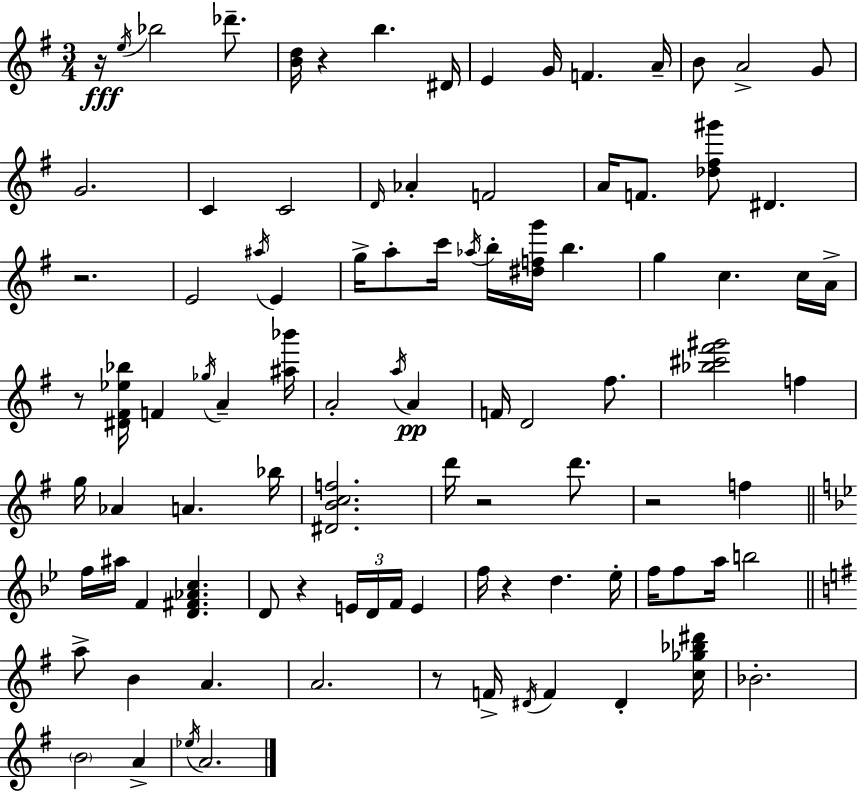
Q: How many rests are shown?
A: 9